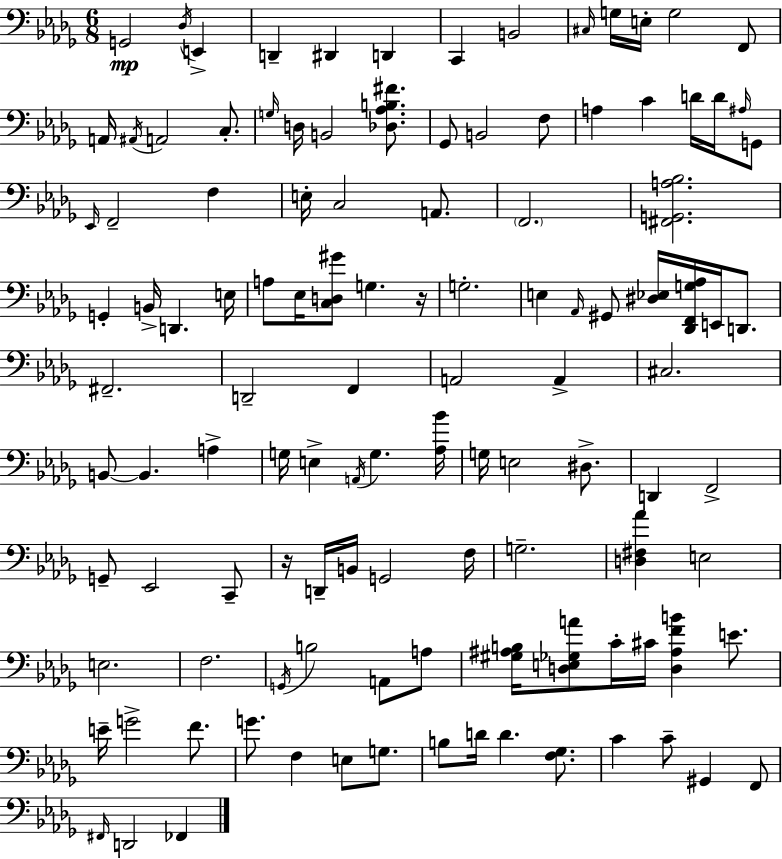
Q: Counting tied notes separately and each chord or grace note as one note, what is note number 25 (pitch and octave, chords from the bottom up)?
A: A3